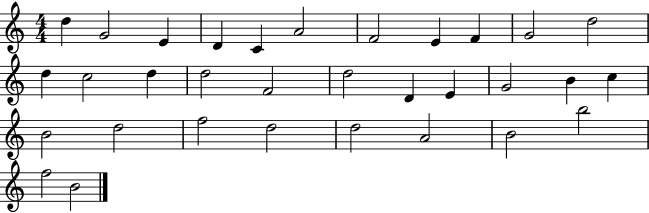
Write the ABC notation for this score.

X:1
T:
M:4/4
L:1/8
K:C
d2 G4 E2 | D2 C2 A4 | F4 E2 F2 | G4 d4 |
d2 c4 d2 | d4 F4 | d4 D2 E2 | G4 B2 c2 |
B4 d4 | f4 d4 | d4 A4 | B4 b4 |
f4 B4 |]